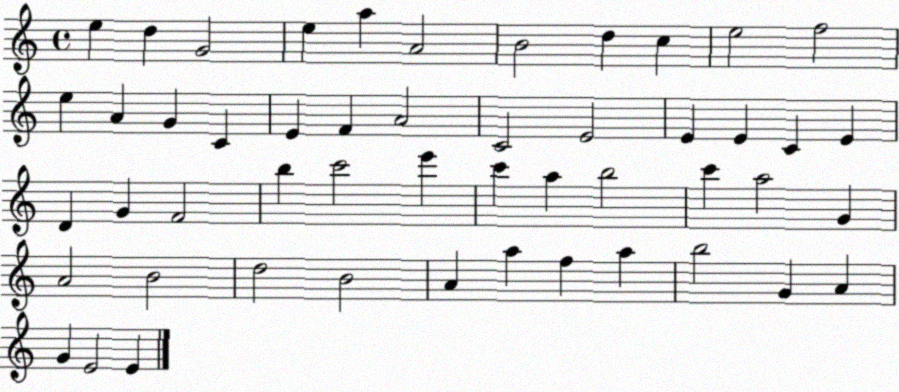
X:1
T:
M:C
L:1/8
K:C
e2 d2 G4 | e2 a2 A4 | B4 d2 c2 | e4 f4 |
e2 A2 G2 C2 | E2 F2 A4 | C4 E4 | E2 E2 C2 E2 |
D2 G2 F4 | b2 c'4 e'2 | c'2 a2 b4 | c'2 a4 G2 |
A4 B4 | d4 B4 | A2 a2 f2 a2 | b4 G2 A2 |
G2 E4 E2 |]